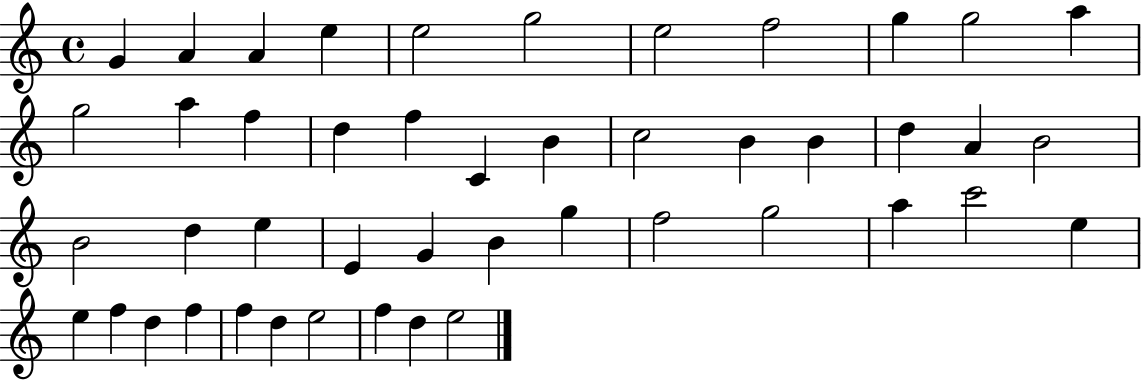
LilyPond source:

{
  \clef treble
  \time 4/4
  \defaultTimeSignature
  \key c \major
  g'4 a'4 a'4 e''4 | e''2 g''2 | e''2 f''2 | g''4 g''2 a''4 | \break g''2 a''4 f''4 | d''4 f''4 c'4 b'4 | c''2 b'4 b'4 | d''4 a'4 b'2 | \break b'2 d''4 e''4 | e'4 g'4 b'4 g''4 | f''2 g''2 | a''4 c'''2 e''4 | \break e''4 f''4 d''4 f''4 | f''4 d''4 e''2 | f''4 d''4 e''2 | \bar "|."
}